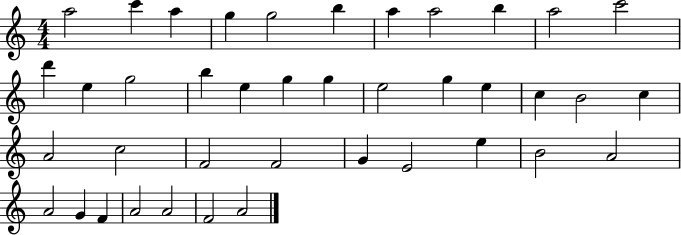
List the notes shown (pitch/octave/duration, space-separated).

A5/h C6/q A5/q G5/q G5/h B5/q A5/q A5/h B5/q A5/h C6/h D6/q E5/q G5/h B5/q E5/q G5/q G5/q E5/h G5/q E5/q C5/q B4/h C5/q A4/h C5/h F4/h F4/h G4/q E4/h E5/q B4/h A4/h A4/h G4/q F4/q A4/h A4/h F4/h A4/h